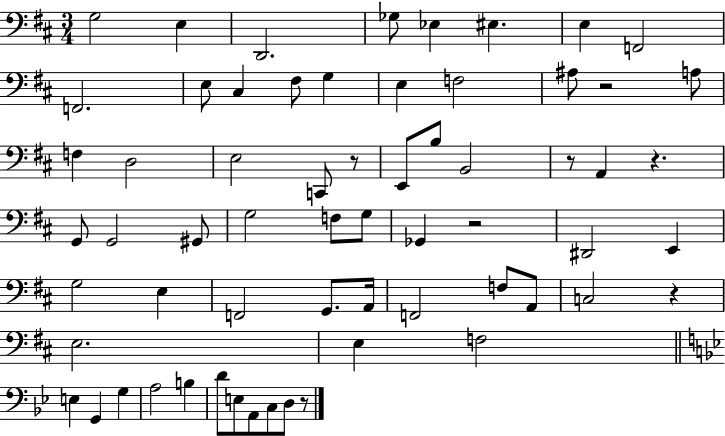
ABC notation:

X:1
T:
M:3/4
L:1/8
K:D clef=bass
G,4 E,2 | D,,6 | _G, _E,2 ^E,3 | E,2 =F,,4 |
=F,,6 | E, C,2 F, G,2 | E,2 =F,4 | ^A, z4 =A, |
=F,2 D,4 | E,4 =C,, z | E,, B, B,,4 | z A,,2 z3 |
G,, G,,4 ^G,, | G,4 =F, G, | _G,,2 z4 | ^D,,4 E,,2 |
G,4 E,2 | =F,,4 G,,3/2 A,,/2 | =F,,4 =F, A,, | =C,4 z2 |
E,6 | E,2 =F,4 ||
K:Bb clef=bass
=E,2 G,,2 G,2 | A,4 =B,2 | D =E, A,, C, D, z |]